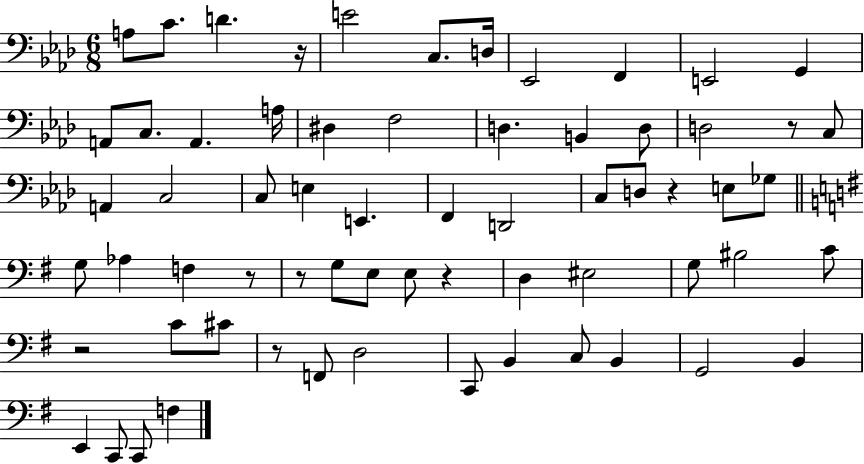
X:1
T:
M:6/8
L:1/8
K:Ab clef=bass
=A, C3/2 =D3 z/2 | =E4 C,3/2 =D,/2 | E,,4 F,,2 | =E,,4 G,,2 |
=A,, C,3/2 =A,,3 =A,/2 | ^D,2 F,4 | =D,3 =B,,2 =D, | =D,4 z C, |
=A,,2 C,4 | C, =E,2 =E,,3 | F,,2 =D,,4 | C, =D, z2 =E, _G, ||
K:G clef=bass
G, _A,2 =F,2 z | z G, E, E, z2 | D,2 ^E,4 | G, ^B,4 C |
z4 C ^C | z =F,, D,4 | C,, B,,2 C, B,,2 | G,,4 B,,2 |
E,,2 C,, C,, =F,2 |]